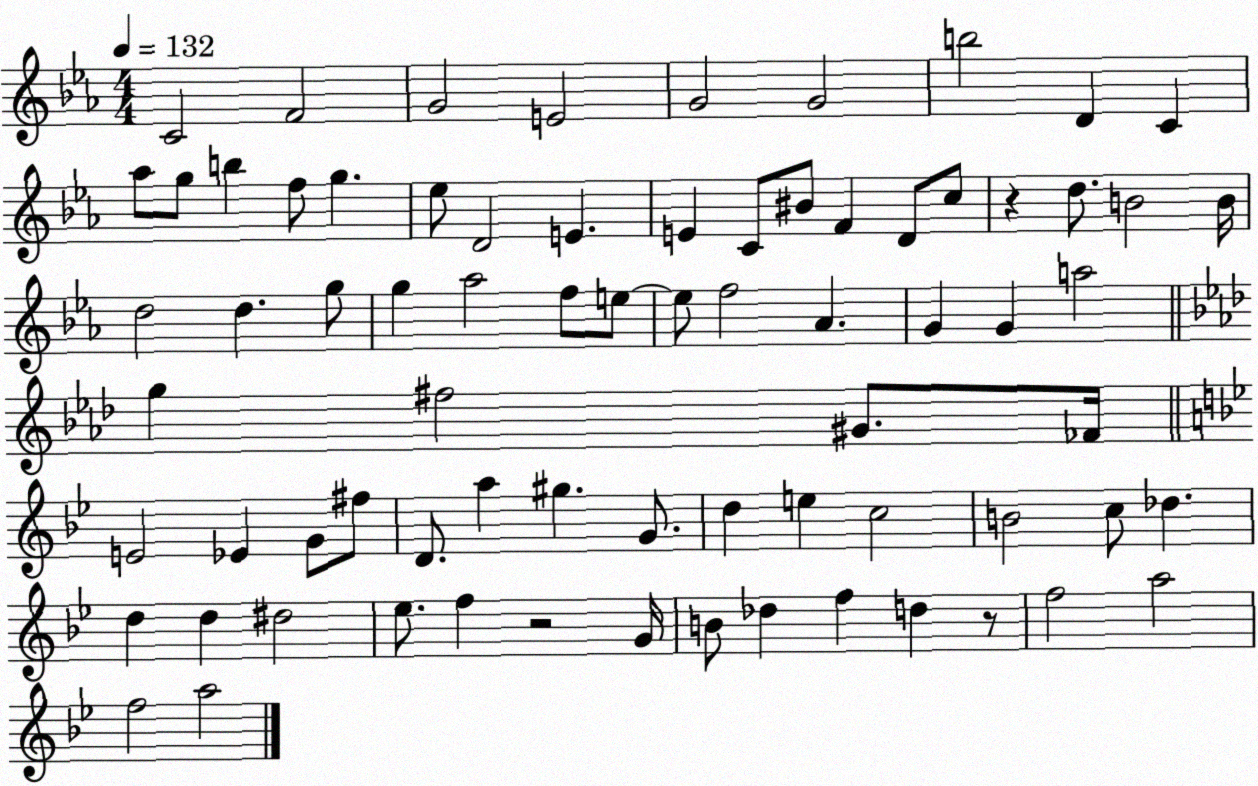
X:1
T:
M:4/4
L:1/8
Q:1/4=132
K:Eb
C4 F4 | G4 =E4 | G4 G4 | =b4 D2 C2 |
a g =b2 f g3 | e D4 =E3 | =E2 C ^B F2 D c | z2 d3/2 =B4 =B/2 |
d4 d3 g | g2 a4 f =e- | =e f4 A3 | G2 G2 =a4 ||
K:Fm
g2 ^f4 ^G3/2 _F/2 ||
K:Bb
=E4 _E2 G ^f | D3/2 a2 ^g3 =G3/2 | d2 =e2 c4 | =B4 c _d3 |
d2 d2 ^d4 | e3/2 f2 z4 G/2 | =B _d2 f2 =d2 z | f4 a4 |
f4 a4 |]